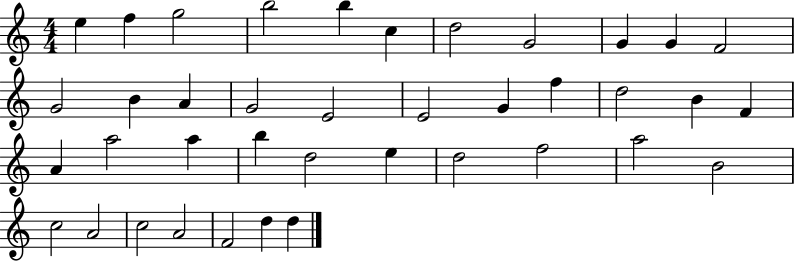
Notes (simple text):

E5/q F5/q G5/h B5/h B5/q C5/q D5/h G4/h G4/q G4/q F4/h G4/h B4/q A4/q G4/h E4/h E4/h G4/q F5/q D5/h B4/q F4/q A4/q A5/h A5/q B5/q D5/h E5/q D5/h F5/h A5/h B4/h C5/h A4/h C5/h A4/h F4/h D5/q D5/q